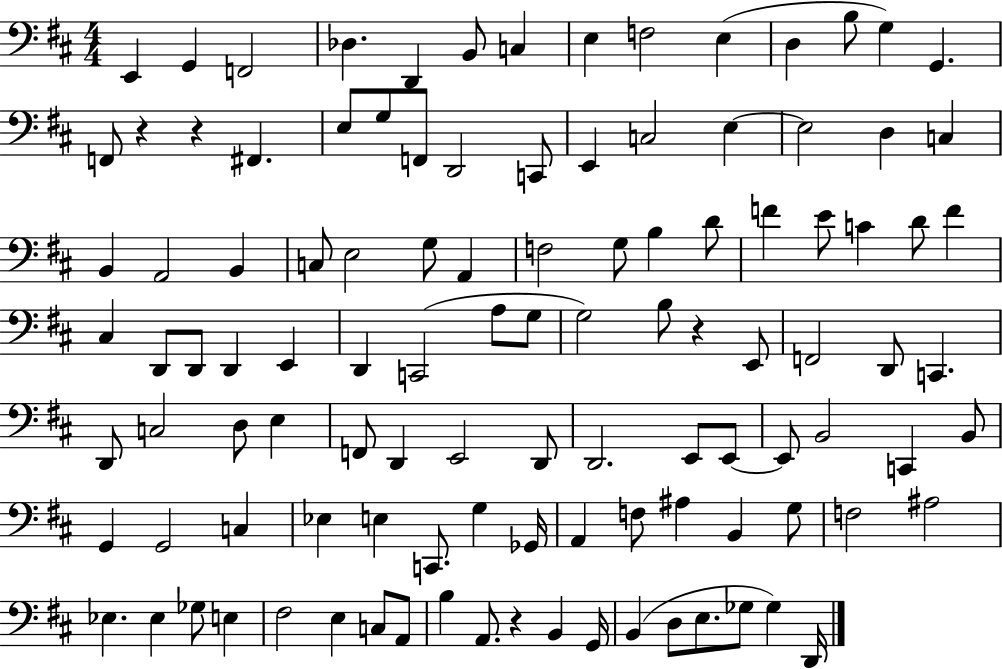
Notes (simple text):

E2/q G2/q F2/h Db3/q. D2/q B2/e C3/q E3/q F3/h E3/q D3/q B3/e G3/q G2/q. F2/e R/q R/q F#2/q. E3/e G3/e F2/e D2/h C2/e E2/q C3/h E3/q E3/h D3/q C3/q B2/q A2/h B2/q C3/e E3/h G3/e A2/q F3/h G3/e B3/q D4/e F4/q E4/e C4/q D4/e F4/q C#3/q D2/e D2/e D2/q E2/q D2/q C2/h A3/e G3/e G3/h B3/e R/q E2/e F2/h D2/e C2/q. D2/e C3/h D3/e E3/q F2/e D2/q E2/h D2/e D2/h. E2/e E2/e E2/e B2/h C2/q B2/e G2/q G2/h C3/q Eb3/q E3/q C2/e. G3/q Gb2/s A2/q F3/e A#3/q B2/q G3/e F3/h A#3/h Eb3/q. Eb3/q Gb3/e E3/q F#3/h E3/q C3/e A2/e B3/q A2/e. R/q B2/q G2/s B2/q D3/e E3/e. Gb3/e Gb3/q D2/s